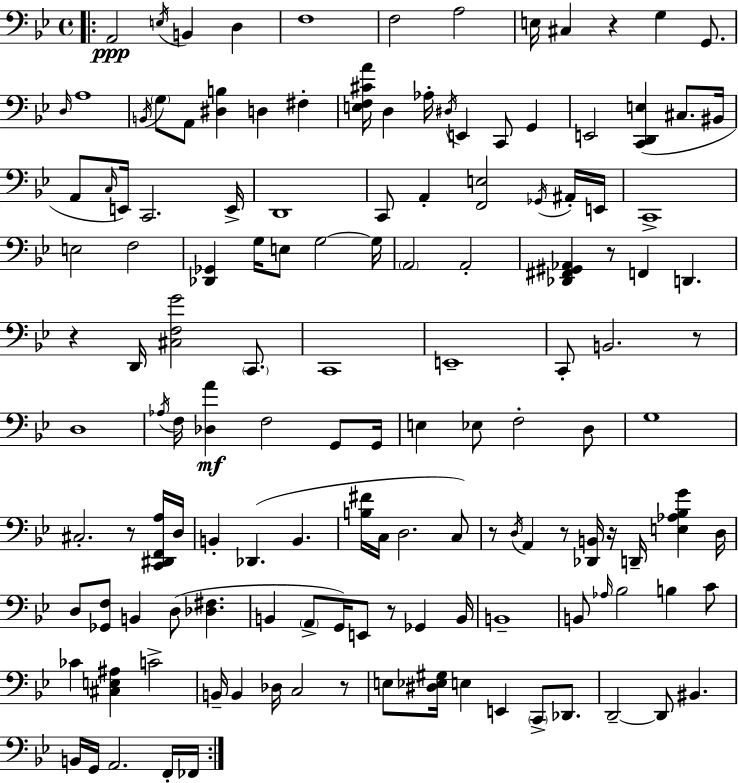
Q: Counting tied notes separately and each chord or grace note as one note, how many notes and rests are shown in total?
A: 138